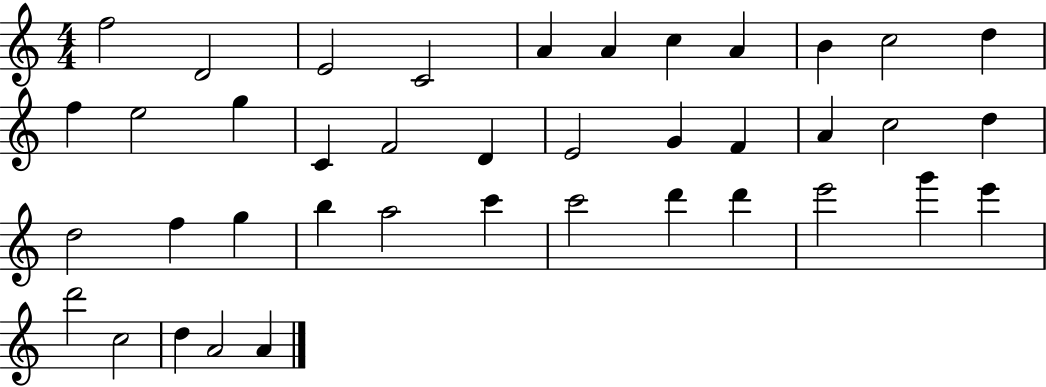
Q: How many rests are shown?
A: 0